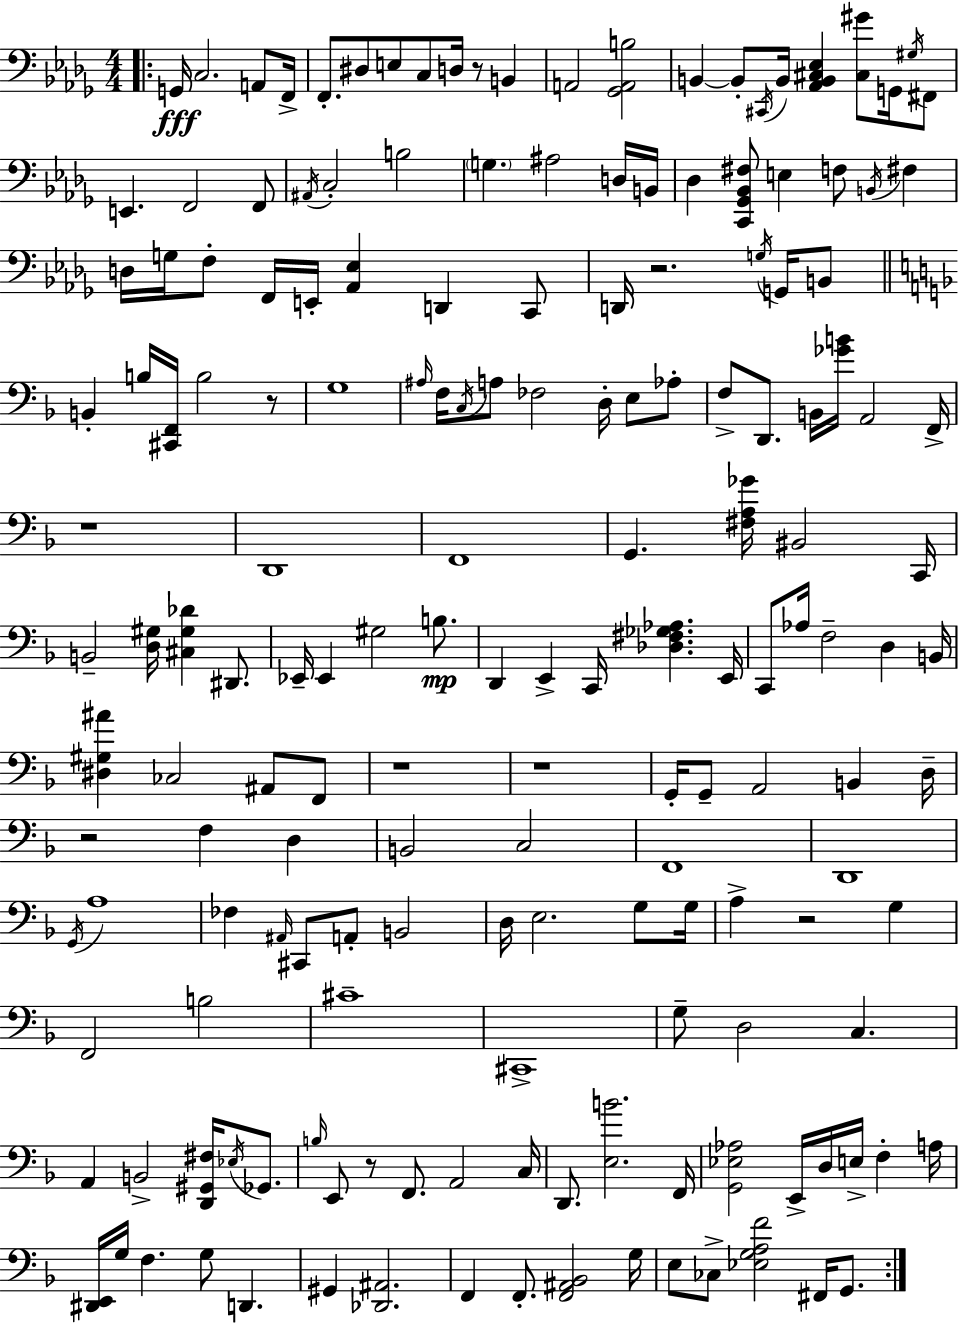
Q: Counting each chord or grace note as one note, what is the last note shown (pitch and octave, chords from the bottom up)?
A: G2